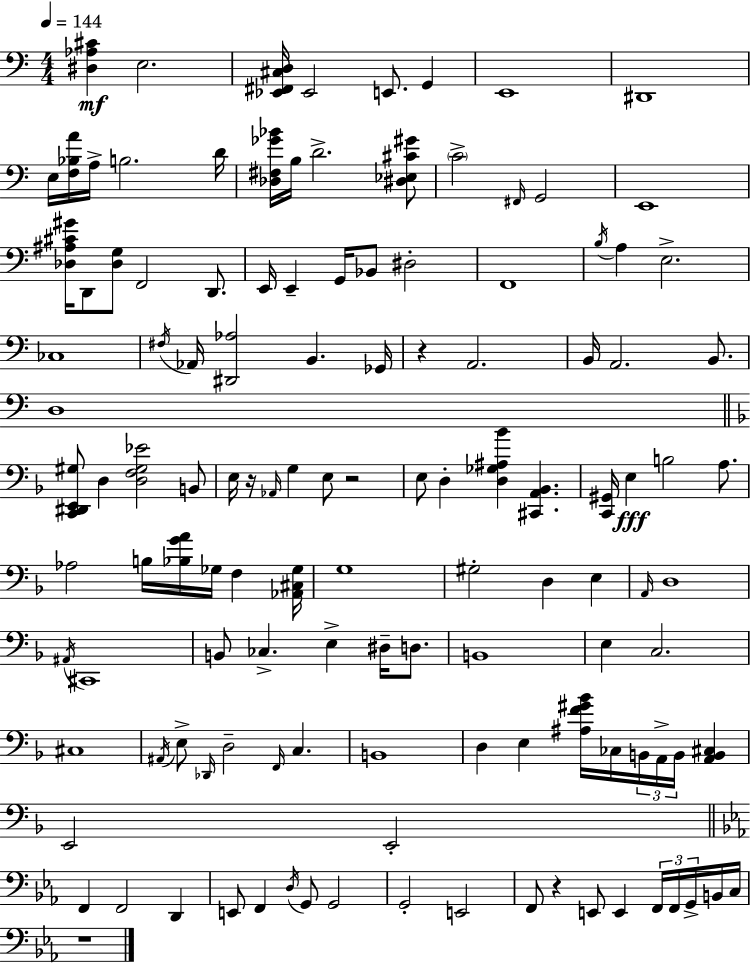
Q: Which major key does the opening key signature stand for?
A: C major